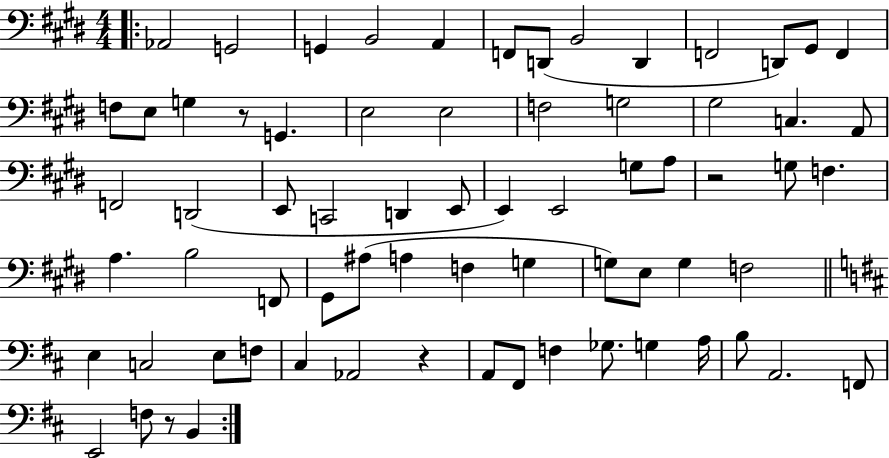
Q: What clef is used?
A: bass